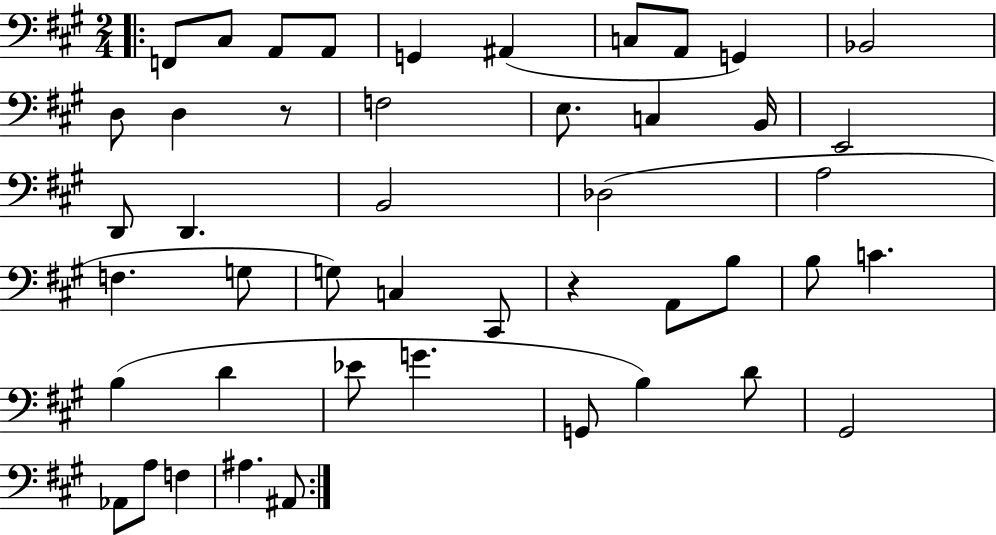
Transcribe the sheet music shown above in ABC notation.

X:1
T:
M:2/4
L:1/8
K:A clef=bass
|: =F,, C, A,, A,, | =G,,2 (^A,,2 | =C, A,, =G,,2) | _B,,4 |
D, D,2 z | =F,4 | E,3/2 =C,2 B,,/2 | E,,4 |
D,, D,,3 | B,,4 | (_D,4 | A,4 |
=F,3 =G, | =G,) =C,2 ^C,, | z2 A,, B, | B, =C3 |
(B,2 D2 | _E =G3 | =G,, B,2) D | G,,4 |
_A,, =A, =F,2 | ^A,3 ^A,, :|